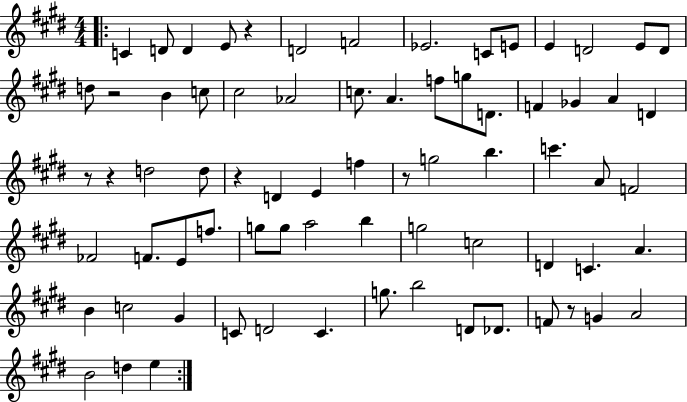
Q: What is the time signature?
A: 4/4